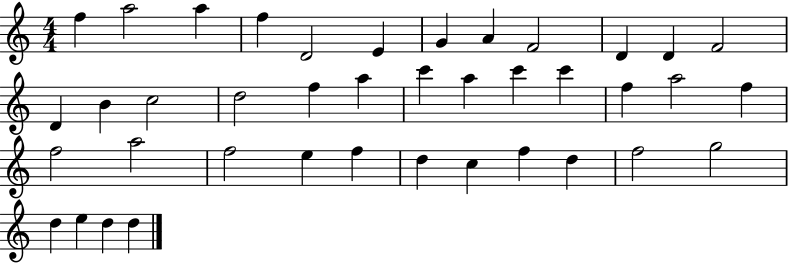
{
  \clef treble
  \numericTimeSignature
  \time 4/4
  \key c \major
  f''4 a''2 a''4 | f''4 d'2 e'4 | g'4 a'4 f'2 | d'4 d'4 f'2 | \break d'4 b'4 c''2 | d''2 f''4 a''4 | c'''4 a''4 c'''4 c'''4 | f''4 a''2 f''4 | \break f''2 a''2 | f''2 e''4 f''4 | d''4 c''4 f''4 d''4 | f''2 g''2 | \break d''4 e''4 d''4 d''4 | \bar "|."
}